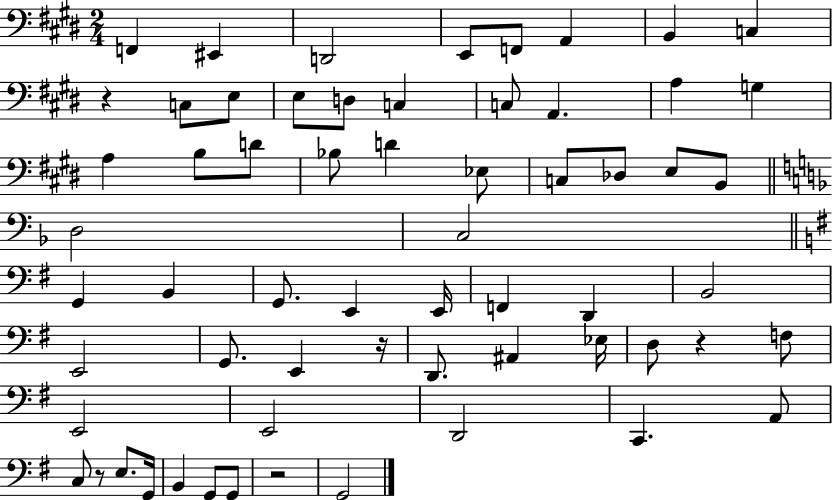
X:1
T:
M:2/4
L:1/8
K:E clef=bass
=F,,2 ^E,,2 | =D,,4 | E,, =F,, A,,2 | B,,2 =C,2 |
z2 =C, E, | E, =D, =C,2 | =C, A,,3 | A,2 =G,2 |
A,2 B, =D | _B, =D2 _E, | =C, _D, E, B,, ||
K:F clef=bass
D,4 | C,4 ||
K:G clef=bass
G,,2 B,,2 | G,,3/2 E,,2 E,,/2 | =F,,2 D,,2 | B,,4 |
E,,4 | G,,3/2 E,,2 z/2 | D,,3/2 ^A,,2 _E,/2 | D, z2 =F, |
E,,4 | E,,4 | D,,4 | C,,3 A,, |
C, z E,3/2 G,,/2 | B,,2 G,, G,, | z4 | G,,4 |]